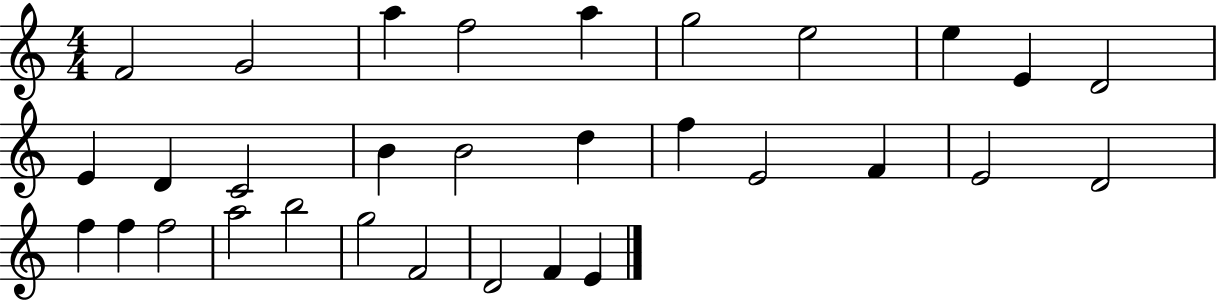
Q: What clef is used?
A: treble